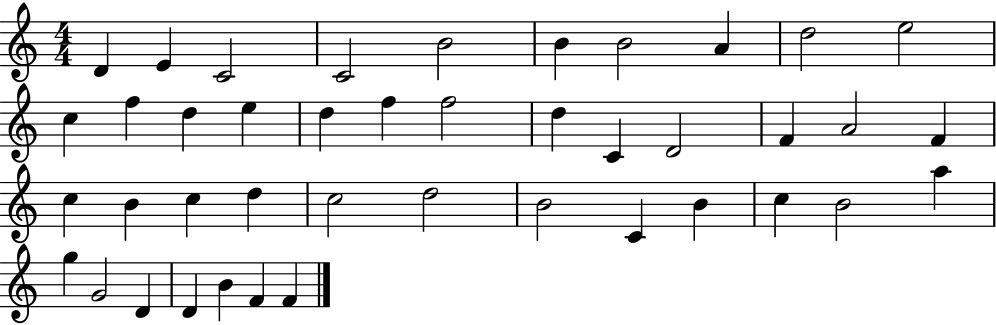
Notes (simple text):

D4/q E4/q C4/h C4/h B4/h B4/q B4/h A4/q D5/h E5/h C5/q F5/q D5/q E5/q D5/q F5/q F5/h D5/q C4/q D4/h F4/q A4/h F4/q C5/q B4/q C5/q D5/q C5/h D5/h B4/h C4/q B4/q C5/q B4/h A5/q G5/q G4/h D4/q D4/q B4/q F4/q F4/q